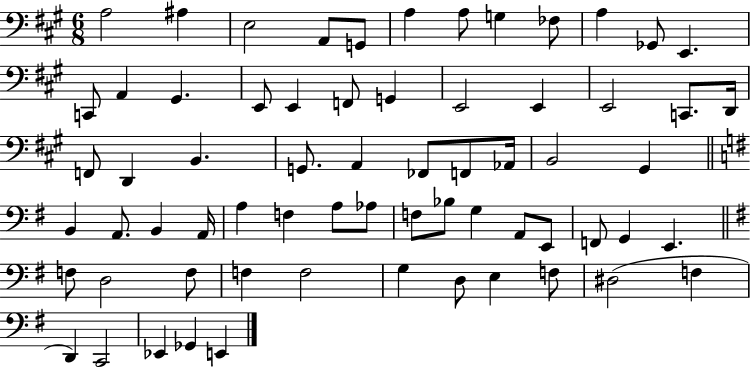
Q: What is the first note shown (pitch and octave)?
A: A3